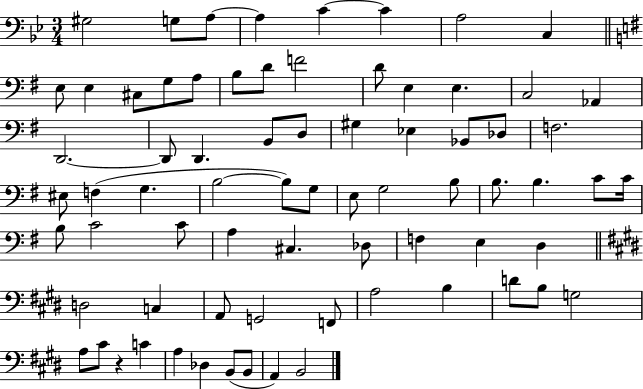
G#3/h G3/e A3/e A3/q C4/q C4/q A3/h C3/q E3/e E3/q C#3/e G3/e A3/e B3/e D4/e F4/h D4/e E3/q E3/q. C3/h Ab2/q D2/h. D2/e D2/q. B2/e D3/e G#3/q Eb3/q Bb2/e Db3/e F3/h. E#3/e F3/q G3/q. B3/h B3/e G3/e E3/e G3/h B3/e B3/e. B3/q. C4/e C4/s B3/e C4/h C4/e A3/q C#3/q. Db3/e F3/q E3/q D3/q D3/h C3/q A2/e G2/h F2/e A3/h B3/q D4/e B3/e G3/h A3/e C#4/e R/q C4/q A3/q Db3/q B2/e B2/e A2/q B2/h